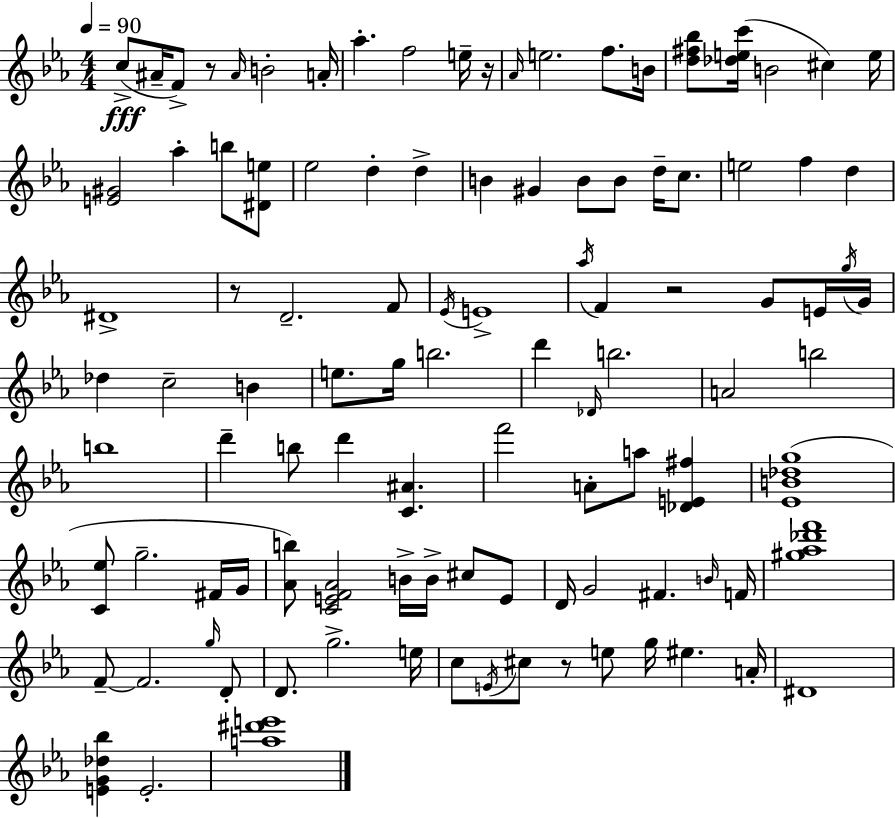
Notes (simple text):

C5/e A#4/s F4/e R/e {A#4/s} B4/h A4/s Ab5/q. F5/h E5/s R/s {Ab4/s} E5/h. F5/e. B4/s [D5,F#5,Bb5]/e [Db5,E5,C6]/s B4/h C#5/q E5/s [E4,G#4]/h Ab5/q B5/e [D#4,E5]/e Eb5/h D5/q D5/q B4/q G#4/q B4/e B4/e D5/s C5/e. E5/h F5/q D5/q D#4/w R/e D4/h. F4/e {Eb4/s} E4/w {Ab5/s} F4/q R/h G4/e E4/s {G5/s} G4/s Db5/q C5/h B4/q E5/e. G5/s B5/h. D6/q {Db4/s} B5/h. A4/h B5/h B5/w D6/q B5/e D6/q [C4,A#4]/q. F6/h A4/e A5/e [Db4,E4,F#5]/q [Eb4,B4,Db5,G5]/w [C4,Eb5]/e G5/h. F#4/s G4/s [Ab4,B5]/e [C4,E4,F4,Ab4]/h B4/s B4/s C#5/e E4/e D4/s G4/h F#4/q. {B4/s} F4/s [G#5,Ab5,Db6,F6]/w F4/e F4/h. {G5/s} D4/e D4/e. G5/h. E5/s C5/e {E4/s} C#5/e R/e E5/e G5/s E#5/q. A4/s D#4/w [E4,G4,Db5,Bb5]/q E4/h. [A5,D#6,E6]/w